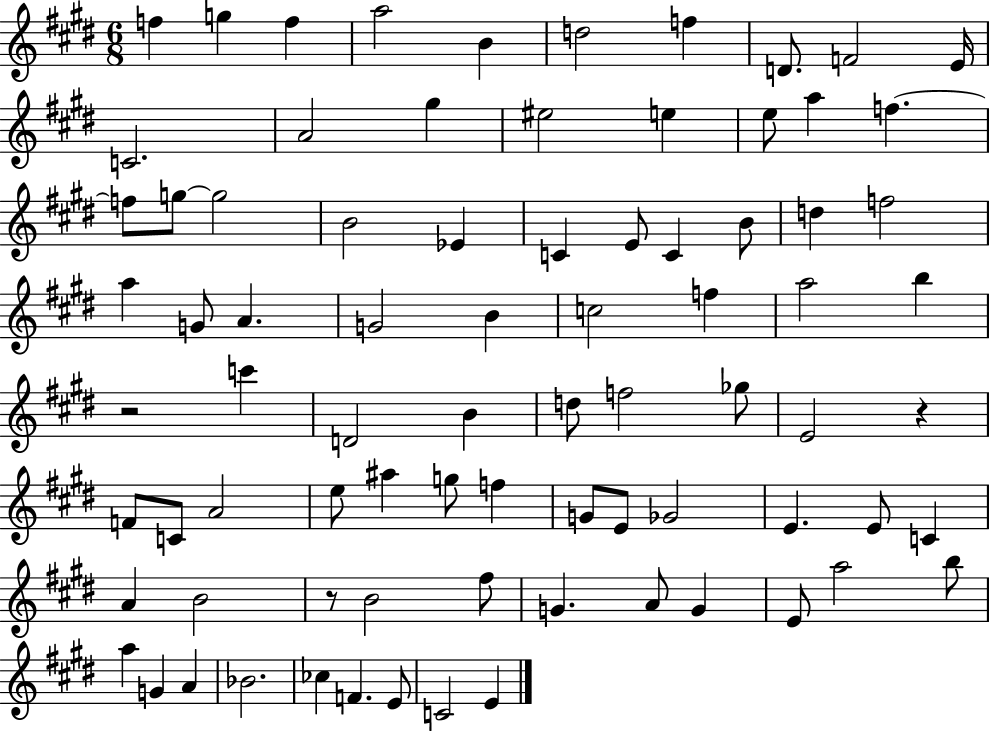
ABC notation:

X:1
T:
M:6/8
L:1/8
K:E
=f2 =g2 =f2 | a4 B2 | =d4 =f2 | =D3/2 =F4 E/2 |
=C6 | A4 g2 | ^e4 =e2 | e a2 =f3- |
=f =g- =g4 | B4 _E2 | =C2 E =C2 B | =d2 =f4 |
a2 =G A3 | =G4 B2 | =c4 =f2 | a4 b2 |
z4 =c'2 | =D4 B2 | =d =f4 _g | E4 z2 |
=F =C A4 | e ^a2 =g =f2 | =G E _G4 | E3 E =C2 |
A2 B4 | z B4 f | =G3 A =G2 | E a4 b |
a2 =G2 A2 | _B6 | _c2 =F3 E | =C4 E2 |]